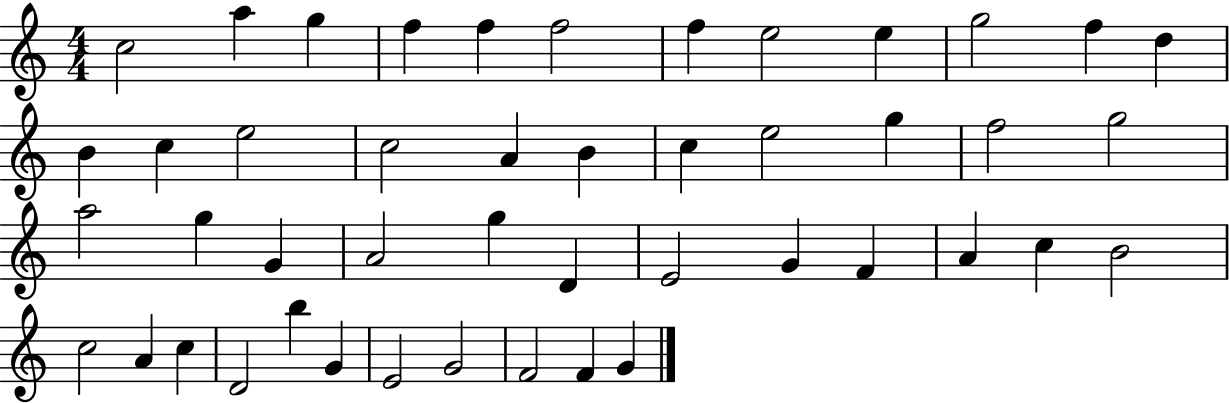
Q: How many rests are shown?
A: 0